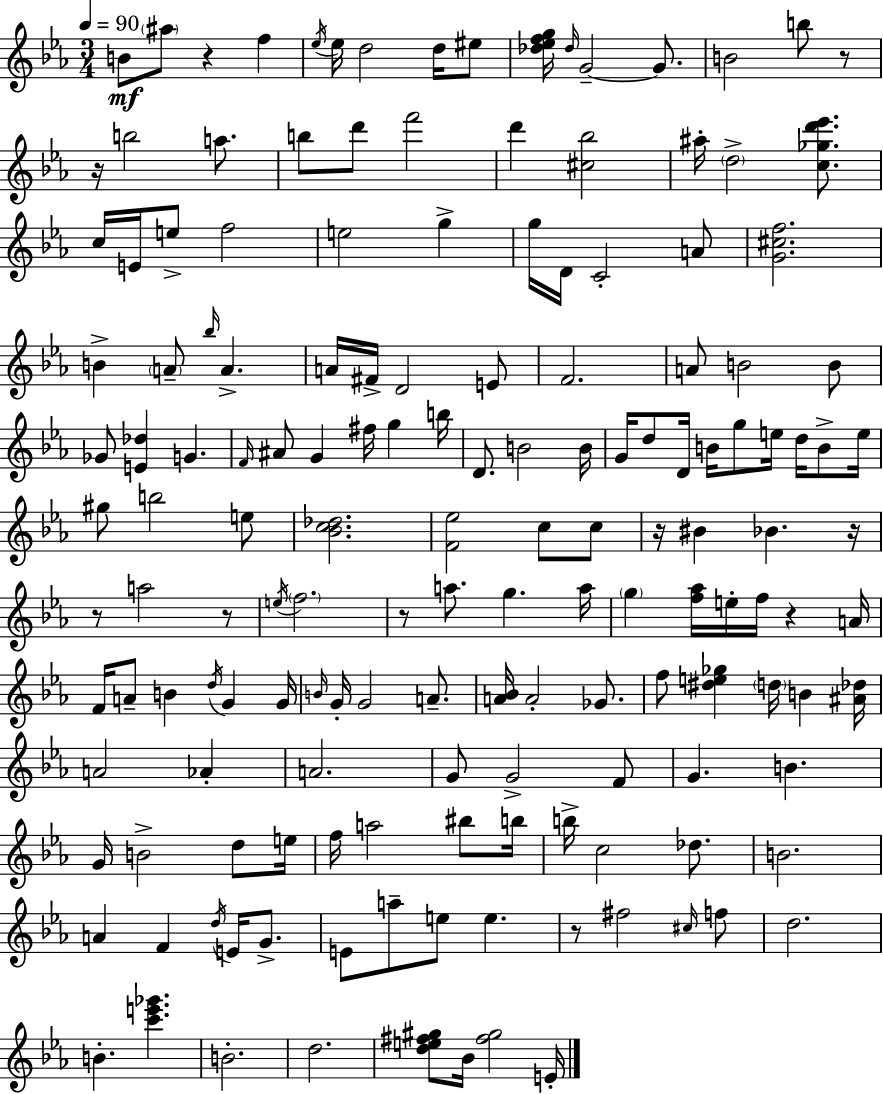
{
  \clef treble
  \numericTimeSignature
  \time 3/4
  \key ees \major
  \tempo 4 = 90
  b'8\mf \parenthesize ais''8 r4 f''4 | \acciaccatura { ees''16 } ees''16 d''2 d''16 eis''8 | <des'' ees'' f'' g''>16 \grace { des''16 } g'2--~ g'8. | b'2 b''8 r8 | \break r16 b''2 a''8. | b''8 d'''8 f'''2 | d'''4 <cis'' bes''>2 | ais''16-. \parenthesize d''2-> <c'' ges'' d''' ees'''>8. | \break c''16 e'16 e''8-> f''2 | e''2 g''4-> | g''16 d'16 c'2-. a'8 | <g' cis'' f''>2. | \break b'4-> \parenthesize a'8-- \grace { bes''16 } a'4.-> | a'16 fis'16-> d'2 e'8 | f'2. | a'8 b'2 b'8 | \break ges'8 <e' des''>4 g'4. | \grace { f'16 } ais'8 g'4 fis''16 g''4 b''16 | d'8. b'2 b'16 | g'16 d''8 d'16 b'16 g''8 e''16 d''16 b'8-> e''16 | \break gis''8 b''2 e''8 | <bes' c'' des''>2. | <f' ees''>2 c''8 c''8 | r16 bis'4 bes'4. r16 | \break r8 a''2 r8 | \acciaccatura { e''16 } \parenthesize f''2. | r8 a''8. g''4. a''16 | \parenthesize g''4 <f'' aes''>16 e''16-. f''16 r4 a'16 | \break f'16 a'8-- b'4 \acciaccatura { d''16 } g'4 g'16 | \grace { b'16 } g'16-. g'2 a'8.-- | <a' bes'>16 a'2-. ges'8. | f''8 <dis'' e'' ges''>4 \parenthesize d''16 b'4 <ais' des''>16 | \break a'2 aes'4-. | a'2. | g'8 g'2-> f'8 | g'4. b'4. | \break g'16 b'2-> d''8 e''16 | f''16 a''2 bis''8 b''16 | b''16-> c''2 des''8. | b'2. | \break a'4 f'4 \acciaccatura { d''16 } e'16 g'8.-> | e'8 a''8-- e''8 e''4. | r8 fis''2 \grace { cis''16 } f''8 | d''2. | \break b'4.-. <c''' e''' ges'''>4. | b'2.-. | d''2. | <d'' e'' fis'' gis''>8 bes'16 <fis'' gis''>2 e'16-. | \break \bar "|."
}